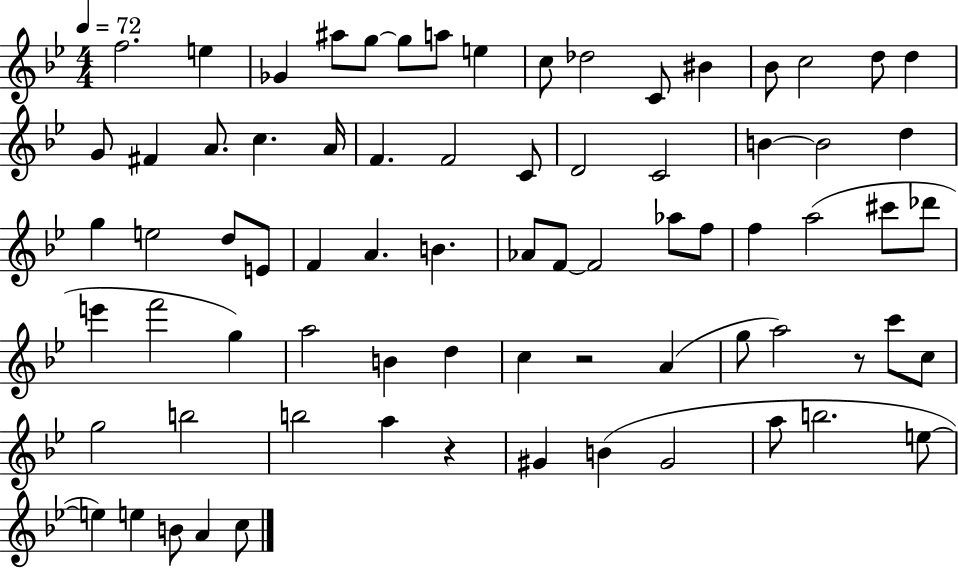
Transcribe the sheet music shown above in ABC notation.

X:1
T:
M:4/4
L:1/8
Q:1/4=72
K:Bb
f6 =e2 | _G2 ^a =g- =g =a =e2 | c _d4 C ^B2 | B c4 d d2 |
G ^F2 A3/2 c3 A/2 | F3 F4 C | D4 C4 | =B2- =B4 d2 |
g2 =e4 d =E | F2 A3 =B3 | _A F- F4 _a f | f2 (a4 ^c' _d' |
=e'2 f'4 g2) | a4 =B2 d2 | c2 z4 (A2 | g a4) z c' c |
g4 =b4 | =b4 a2 z2 | ^G2 (=B2 ^G4 | a =b6 =e- |
=e2) =e2 =B A2 c |]